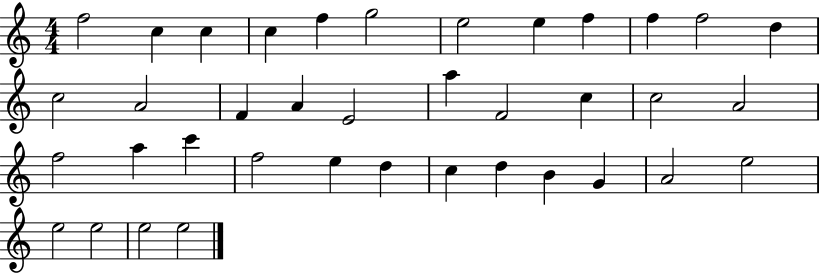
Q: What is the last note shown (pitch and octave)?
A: E5